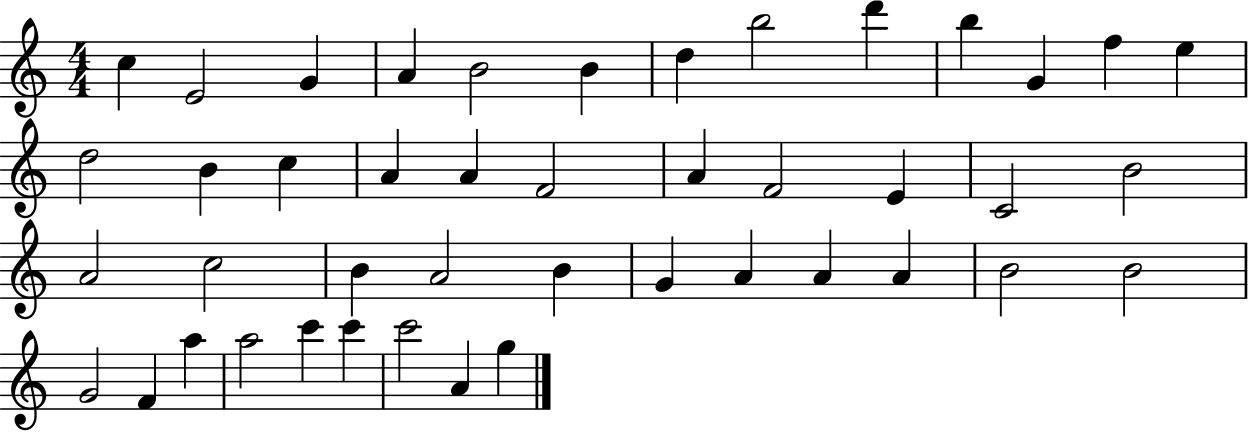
C5/q E4/h G4/q A4/q B4/h B4/q D5/q B5/h D6/q B5/q G4/q F5/q E5/q D5/h B4/q C5/q A4/q A4/q F4/h A4/q F4/h E4/q C4/h B4/h A4/h C5/h B4/q A4/h B4/q G4/q A4/q A4/q A4/q B4/h B4/h G4/h F4/q A5/q A5/h C6/q C6/q C6/h A4/q G5/q